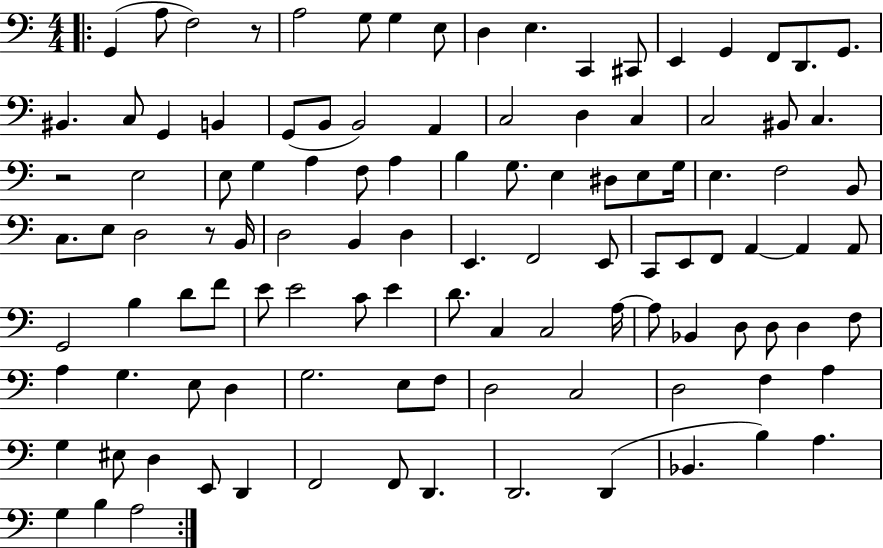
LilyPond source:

{
  \clef bass
  \numericTimeSignature
  \time 4/4
  \key c \major
  \repeat volta 2 { \bar ".|:" g,4( a8 f2) r8 | a2 g8 g4 e8 | d4 e4. c,4 cis,8 | e,4 g,4 f,8 d,8. g,8. | \break bis,4. c8 g,4 b,4 | g,8( b,8 b,2) a,4 | c2 d4 c4 | c2 bis,8 c4. | \break r2 e2 | e8 g4 a4 f8 a4 | b4 g8. e4 dis8 e8 g16 | e4. f2 b,8 | \break c8. e8 d2 r8 b,16 | d2 b,4 d4 | e,4. f,2 e,8 | c,8 e,8 f,8 a,4~ a,4 a,8 | \break g,2 b4 d'8 f'8 | e'8 e'2 c'8 e'4 | d'8. c4 c2 a16~ | a8 bes,4 d8 d8 d4 f8 | \break a4 g4. e8 d4 | g2. e8 f8 | d2 c2 | d2 f4 a4 | \break g4 eis8 d4 e,8 d,4 | f,2 f,8 d,4. | d,2. d,4( | bes,4. b4) a4. | \break g4 b4 a2 | }
}